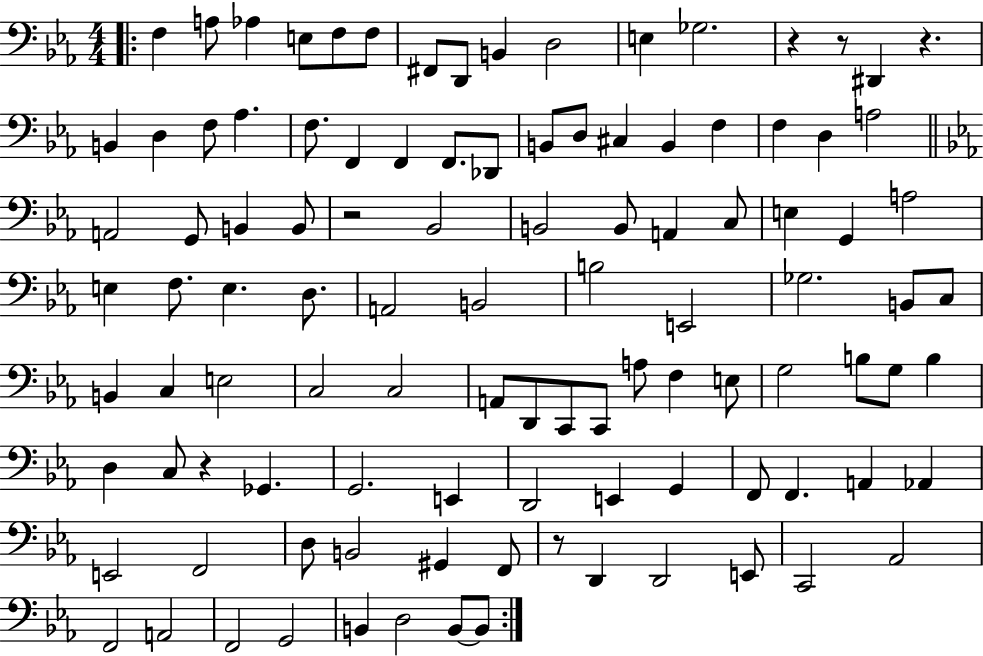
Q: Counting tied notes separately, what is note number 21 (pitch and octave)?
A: F2